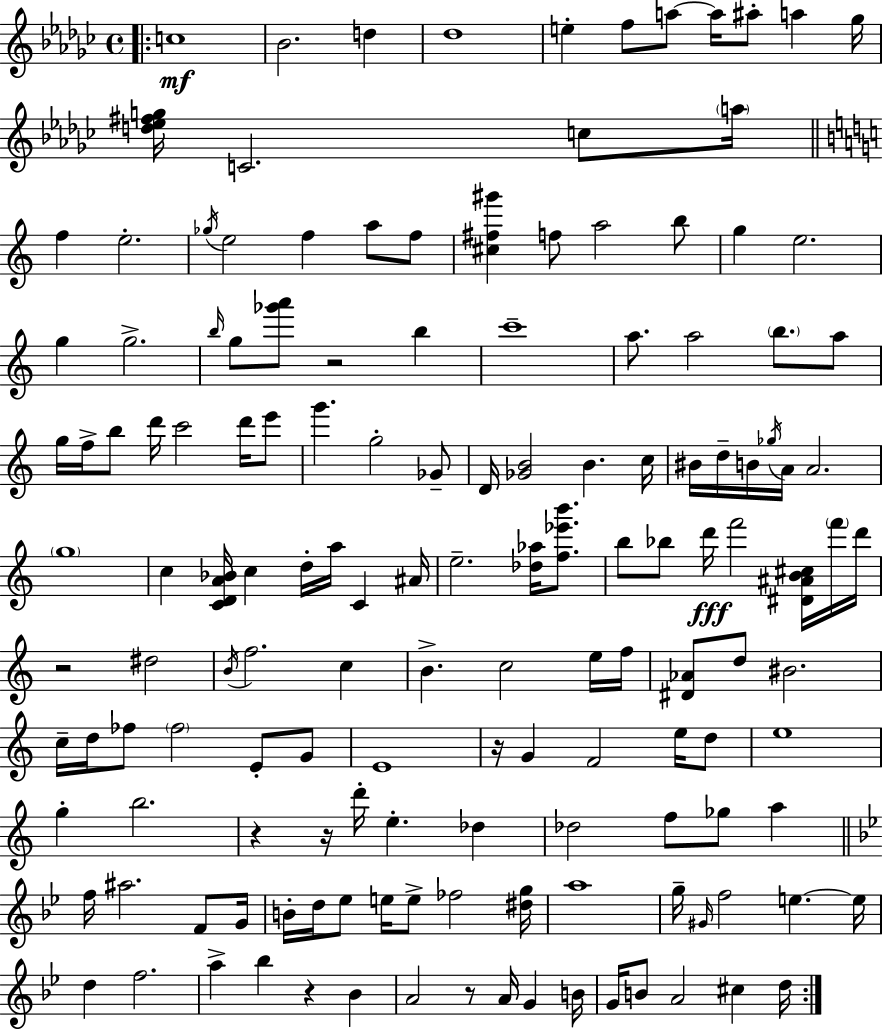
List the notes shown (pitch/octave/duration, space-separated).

C5/w Bb4/h. D5/q Db5/w E5/q F5/e A5/e A5/s A#5/e A5/q Gb5/s [D5,Eb5,F#5,G5]/s C4/h. C5/e A5/s F5/q E5/h. {Gb5/s} E5/h F5/q A5/e F5/e [C#5,F#5,G#6]/q F5/e A5/h B5/e G5/q E5/h. G5/q G5/h. {B5/s} G5/e [Gb6,A6]/e R/h B5/q C6/w A5/e. A5/h B5/e. A5/e G5/s F5/s B5/e D6/s C6/h D6/s E6/e G6/q. G5/h Gb4/e D4/s [Gb4,B4]/h B4/q. C5/s B#4/s D5/s B4/s {Gb5/s} A4/s A4/h. G5/w C5/q [C4,D4,A4,Bb4]/s C5/q D5/s A5/s C4/q A#4/s E5/h. [Db5,Ab5]/s [F5,Eb6,B6]/e. B5/e Bb5/e D6/s F6/h [D#4,A#4,B4,C#5]/s F6/s D6/s R/h D#5/h {B4/s} F5/h. C5/q B4/q. C5/h E5/s F5/s [D#4,Ab4]/e D5/e B#4/h. C5/s D5/s Fb5/e Fb5/h E4/e G4/e E4/w R/s G4/q F4/h E5/s D5/e E5/w G5/q B5/h. R/q R/s D6/s E5/q. Db5/q Db5/h F5/e Gb5/e A5/q F5/s A#5/h. F4/e G4/s B4/s D5/s Eb5/e E5/s E5/e Fb5/h [D#5,G5]/s A5/w G5/s {G#4/s} F5/h E5/q. E5/s D5/q F5/h. A5/q Bb5/q R/q Bb4/q A4/h R/e A4/s G4/q B4/s G4/s B4/e A4/h C#5/q D5/s